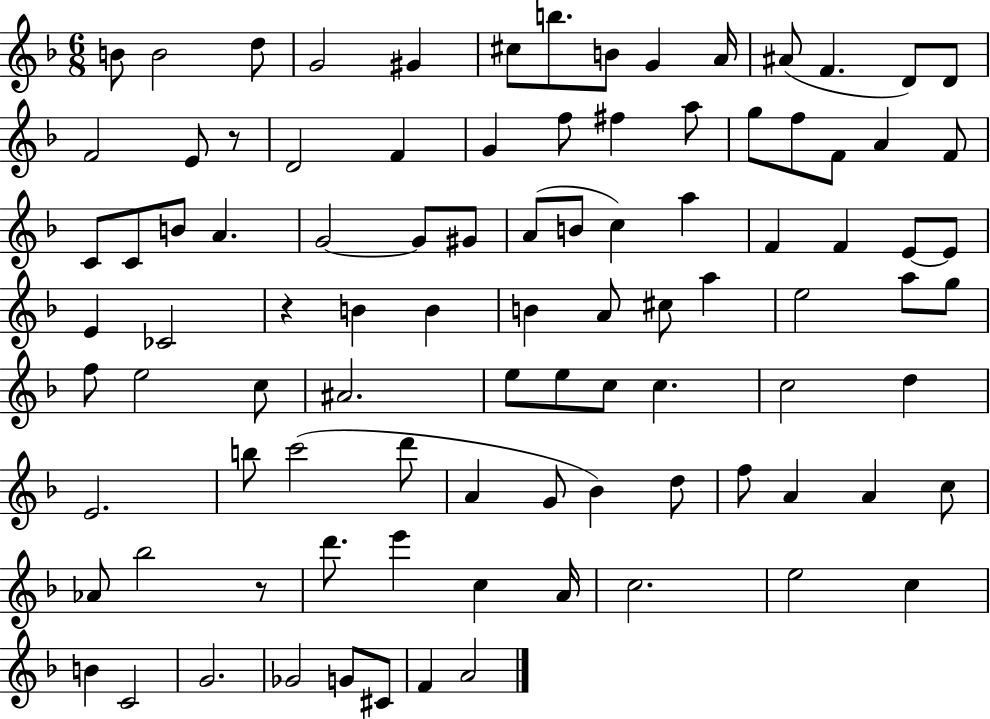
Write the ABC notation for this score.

X:1
T:
M:6/8
L:1/8
K:F
=B =B4 d | G4 ^G2 | ^c =b3/2 =B G2 A/2 | (^A F3 D) D |
F4 E z | D4 F2 | G2 f ^f2 a | g f F A2 F |
C C =B A3 | G4- G ^G | (A =B c2) a2 | F2 F2 E- E |
E2 _C4 | z2 =B2 =B2 | =B2 A ^c a2 | e4 a g |
f e4 c | ^A6 | e e c c3 | c4 d2 |
E6 | =b (c'4 d' | A2 G B2) d | f A2 A2 c |
_A b4 z | d'3/2 e'2 c2 A/2 | c6 | e4 c2 |
=B2 C4 | G6 | _G4 =G ^C | F2 A4 |]